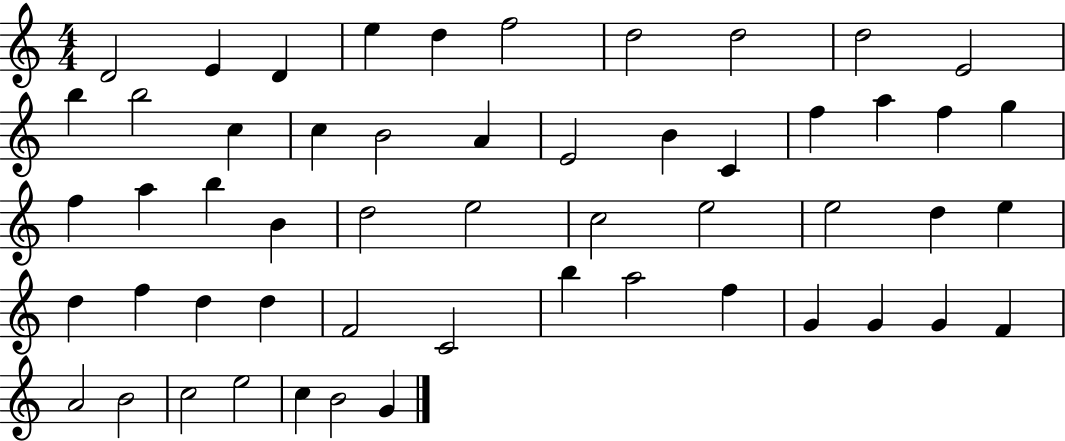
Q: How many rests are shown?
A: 0